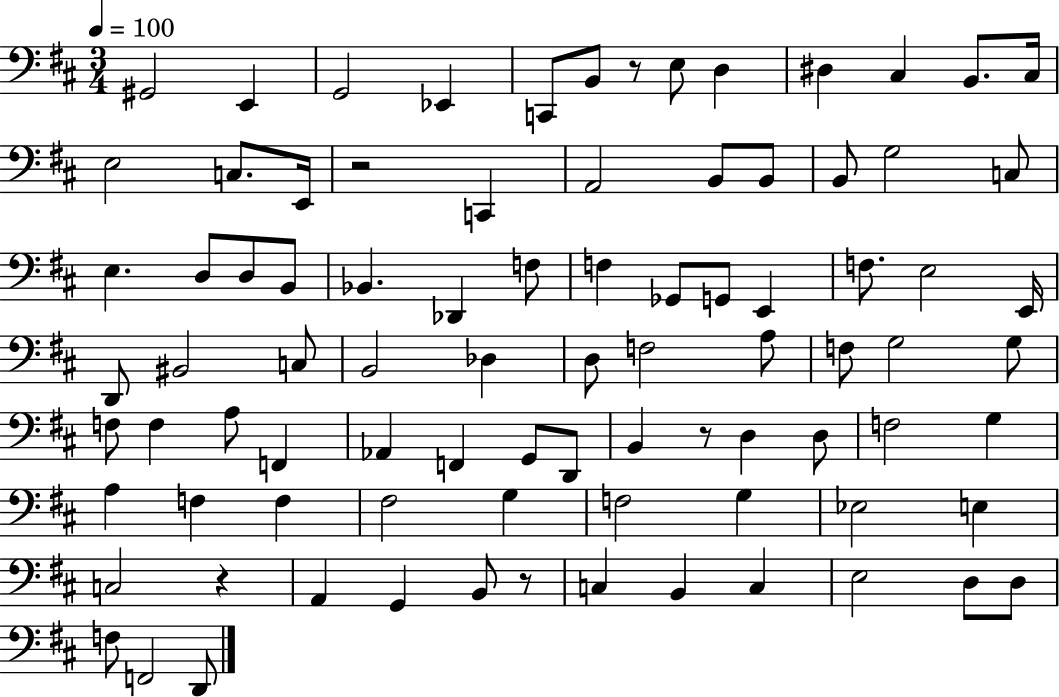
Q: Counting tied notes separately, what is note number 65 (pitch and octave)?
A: G3